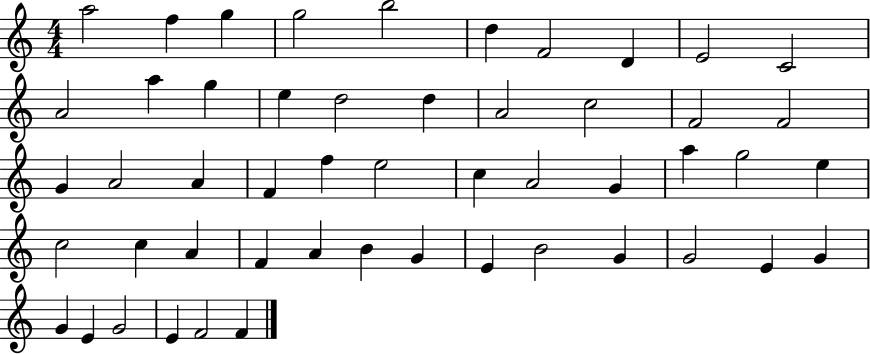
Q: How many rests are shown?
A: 0